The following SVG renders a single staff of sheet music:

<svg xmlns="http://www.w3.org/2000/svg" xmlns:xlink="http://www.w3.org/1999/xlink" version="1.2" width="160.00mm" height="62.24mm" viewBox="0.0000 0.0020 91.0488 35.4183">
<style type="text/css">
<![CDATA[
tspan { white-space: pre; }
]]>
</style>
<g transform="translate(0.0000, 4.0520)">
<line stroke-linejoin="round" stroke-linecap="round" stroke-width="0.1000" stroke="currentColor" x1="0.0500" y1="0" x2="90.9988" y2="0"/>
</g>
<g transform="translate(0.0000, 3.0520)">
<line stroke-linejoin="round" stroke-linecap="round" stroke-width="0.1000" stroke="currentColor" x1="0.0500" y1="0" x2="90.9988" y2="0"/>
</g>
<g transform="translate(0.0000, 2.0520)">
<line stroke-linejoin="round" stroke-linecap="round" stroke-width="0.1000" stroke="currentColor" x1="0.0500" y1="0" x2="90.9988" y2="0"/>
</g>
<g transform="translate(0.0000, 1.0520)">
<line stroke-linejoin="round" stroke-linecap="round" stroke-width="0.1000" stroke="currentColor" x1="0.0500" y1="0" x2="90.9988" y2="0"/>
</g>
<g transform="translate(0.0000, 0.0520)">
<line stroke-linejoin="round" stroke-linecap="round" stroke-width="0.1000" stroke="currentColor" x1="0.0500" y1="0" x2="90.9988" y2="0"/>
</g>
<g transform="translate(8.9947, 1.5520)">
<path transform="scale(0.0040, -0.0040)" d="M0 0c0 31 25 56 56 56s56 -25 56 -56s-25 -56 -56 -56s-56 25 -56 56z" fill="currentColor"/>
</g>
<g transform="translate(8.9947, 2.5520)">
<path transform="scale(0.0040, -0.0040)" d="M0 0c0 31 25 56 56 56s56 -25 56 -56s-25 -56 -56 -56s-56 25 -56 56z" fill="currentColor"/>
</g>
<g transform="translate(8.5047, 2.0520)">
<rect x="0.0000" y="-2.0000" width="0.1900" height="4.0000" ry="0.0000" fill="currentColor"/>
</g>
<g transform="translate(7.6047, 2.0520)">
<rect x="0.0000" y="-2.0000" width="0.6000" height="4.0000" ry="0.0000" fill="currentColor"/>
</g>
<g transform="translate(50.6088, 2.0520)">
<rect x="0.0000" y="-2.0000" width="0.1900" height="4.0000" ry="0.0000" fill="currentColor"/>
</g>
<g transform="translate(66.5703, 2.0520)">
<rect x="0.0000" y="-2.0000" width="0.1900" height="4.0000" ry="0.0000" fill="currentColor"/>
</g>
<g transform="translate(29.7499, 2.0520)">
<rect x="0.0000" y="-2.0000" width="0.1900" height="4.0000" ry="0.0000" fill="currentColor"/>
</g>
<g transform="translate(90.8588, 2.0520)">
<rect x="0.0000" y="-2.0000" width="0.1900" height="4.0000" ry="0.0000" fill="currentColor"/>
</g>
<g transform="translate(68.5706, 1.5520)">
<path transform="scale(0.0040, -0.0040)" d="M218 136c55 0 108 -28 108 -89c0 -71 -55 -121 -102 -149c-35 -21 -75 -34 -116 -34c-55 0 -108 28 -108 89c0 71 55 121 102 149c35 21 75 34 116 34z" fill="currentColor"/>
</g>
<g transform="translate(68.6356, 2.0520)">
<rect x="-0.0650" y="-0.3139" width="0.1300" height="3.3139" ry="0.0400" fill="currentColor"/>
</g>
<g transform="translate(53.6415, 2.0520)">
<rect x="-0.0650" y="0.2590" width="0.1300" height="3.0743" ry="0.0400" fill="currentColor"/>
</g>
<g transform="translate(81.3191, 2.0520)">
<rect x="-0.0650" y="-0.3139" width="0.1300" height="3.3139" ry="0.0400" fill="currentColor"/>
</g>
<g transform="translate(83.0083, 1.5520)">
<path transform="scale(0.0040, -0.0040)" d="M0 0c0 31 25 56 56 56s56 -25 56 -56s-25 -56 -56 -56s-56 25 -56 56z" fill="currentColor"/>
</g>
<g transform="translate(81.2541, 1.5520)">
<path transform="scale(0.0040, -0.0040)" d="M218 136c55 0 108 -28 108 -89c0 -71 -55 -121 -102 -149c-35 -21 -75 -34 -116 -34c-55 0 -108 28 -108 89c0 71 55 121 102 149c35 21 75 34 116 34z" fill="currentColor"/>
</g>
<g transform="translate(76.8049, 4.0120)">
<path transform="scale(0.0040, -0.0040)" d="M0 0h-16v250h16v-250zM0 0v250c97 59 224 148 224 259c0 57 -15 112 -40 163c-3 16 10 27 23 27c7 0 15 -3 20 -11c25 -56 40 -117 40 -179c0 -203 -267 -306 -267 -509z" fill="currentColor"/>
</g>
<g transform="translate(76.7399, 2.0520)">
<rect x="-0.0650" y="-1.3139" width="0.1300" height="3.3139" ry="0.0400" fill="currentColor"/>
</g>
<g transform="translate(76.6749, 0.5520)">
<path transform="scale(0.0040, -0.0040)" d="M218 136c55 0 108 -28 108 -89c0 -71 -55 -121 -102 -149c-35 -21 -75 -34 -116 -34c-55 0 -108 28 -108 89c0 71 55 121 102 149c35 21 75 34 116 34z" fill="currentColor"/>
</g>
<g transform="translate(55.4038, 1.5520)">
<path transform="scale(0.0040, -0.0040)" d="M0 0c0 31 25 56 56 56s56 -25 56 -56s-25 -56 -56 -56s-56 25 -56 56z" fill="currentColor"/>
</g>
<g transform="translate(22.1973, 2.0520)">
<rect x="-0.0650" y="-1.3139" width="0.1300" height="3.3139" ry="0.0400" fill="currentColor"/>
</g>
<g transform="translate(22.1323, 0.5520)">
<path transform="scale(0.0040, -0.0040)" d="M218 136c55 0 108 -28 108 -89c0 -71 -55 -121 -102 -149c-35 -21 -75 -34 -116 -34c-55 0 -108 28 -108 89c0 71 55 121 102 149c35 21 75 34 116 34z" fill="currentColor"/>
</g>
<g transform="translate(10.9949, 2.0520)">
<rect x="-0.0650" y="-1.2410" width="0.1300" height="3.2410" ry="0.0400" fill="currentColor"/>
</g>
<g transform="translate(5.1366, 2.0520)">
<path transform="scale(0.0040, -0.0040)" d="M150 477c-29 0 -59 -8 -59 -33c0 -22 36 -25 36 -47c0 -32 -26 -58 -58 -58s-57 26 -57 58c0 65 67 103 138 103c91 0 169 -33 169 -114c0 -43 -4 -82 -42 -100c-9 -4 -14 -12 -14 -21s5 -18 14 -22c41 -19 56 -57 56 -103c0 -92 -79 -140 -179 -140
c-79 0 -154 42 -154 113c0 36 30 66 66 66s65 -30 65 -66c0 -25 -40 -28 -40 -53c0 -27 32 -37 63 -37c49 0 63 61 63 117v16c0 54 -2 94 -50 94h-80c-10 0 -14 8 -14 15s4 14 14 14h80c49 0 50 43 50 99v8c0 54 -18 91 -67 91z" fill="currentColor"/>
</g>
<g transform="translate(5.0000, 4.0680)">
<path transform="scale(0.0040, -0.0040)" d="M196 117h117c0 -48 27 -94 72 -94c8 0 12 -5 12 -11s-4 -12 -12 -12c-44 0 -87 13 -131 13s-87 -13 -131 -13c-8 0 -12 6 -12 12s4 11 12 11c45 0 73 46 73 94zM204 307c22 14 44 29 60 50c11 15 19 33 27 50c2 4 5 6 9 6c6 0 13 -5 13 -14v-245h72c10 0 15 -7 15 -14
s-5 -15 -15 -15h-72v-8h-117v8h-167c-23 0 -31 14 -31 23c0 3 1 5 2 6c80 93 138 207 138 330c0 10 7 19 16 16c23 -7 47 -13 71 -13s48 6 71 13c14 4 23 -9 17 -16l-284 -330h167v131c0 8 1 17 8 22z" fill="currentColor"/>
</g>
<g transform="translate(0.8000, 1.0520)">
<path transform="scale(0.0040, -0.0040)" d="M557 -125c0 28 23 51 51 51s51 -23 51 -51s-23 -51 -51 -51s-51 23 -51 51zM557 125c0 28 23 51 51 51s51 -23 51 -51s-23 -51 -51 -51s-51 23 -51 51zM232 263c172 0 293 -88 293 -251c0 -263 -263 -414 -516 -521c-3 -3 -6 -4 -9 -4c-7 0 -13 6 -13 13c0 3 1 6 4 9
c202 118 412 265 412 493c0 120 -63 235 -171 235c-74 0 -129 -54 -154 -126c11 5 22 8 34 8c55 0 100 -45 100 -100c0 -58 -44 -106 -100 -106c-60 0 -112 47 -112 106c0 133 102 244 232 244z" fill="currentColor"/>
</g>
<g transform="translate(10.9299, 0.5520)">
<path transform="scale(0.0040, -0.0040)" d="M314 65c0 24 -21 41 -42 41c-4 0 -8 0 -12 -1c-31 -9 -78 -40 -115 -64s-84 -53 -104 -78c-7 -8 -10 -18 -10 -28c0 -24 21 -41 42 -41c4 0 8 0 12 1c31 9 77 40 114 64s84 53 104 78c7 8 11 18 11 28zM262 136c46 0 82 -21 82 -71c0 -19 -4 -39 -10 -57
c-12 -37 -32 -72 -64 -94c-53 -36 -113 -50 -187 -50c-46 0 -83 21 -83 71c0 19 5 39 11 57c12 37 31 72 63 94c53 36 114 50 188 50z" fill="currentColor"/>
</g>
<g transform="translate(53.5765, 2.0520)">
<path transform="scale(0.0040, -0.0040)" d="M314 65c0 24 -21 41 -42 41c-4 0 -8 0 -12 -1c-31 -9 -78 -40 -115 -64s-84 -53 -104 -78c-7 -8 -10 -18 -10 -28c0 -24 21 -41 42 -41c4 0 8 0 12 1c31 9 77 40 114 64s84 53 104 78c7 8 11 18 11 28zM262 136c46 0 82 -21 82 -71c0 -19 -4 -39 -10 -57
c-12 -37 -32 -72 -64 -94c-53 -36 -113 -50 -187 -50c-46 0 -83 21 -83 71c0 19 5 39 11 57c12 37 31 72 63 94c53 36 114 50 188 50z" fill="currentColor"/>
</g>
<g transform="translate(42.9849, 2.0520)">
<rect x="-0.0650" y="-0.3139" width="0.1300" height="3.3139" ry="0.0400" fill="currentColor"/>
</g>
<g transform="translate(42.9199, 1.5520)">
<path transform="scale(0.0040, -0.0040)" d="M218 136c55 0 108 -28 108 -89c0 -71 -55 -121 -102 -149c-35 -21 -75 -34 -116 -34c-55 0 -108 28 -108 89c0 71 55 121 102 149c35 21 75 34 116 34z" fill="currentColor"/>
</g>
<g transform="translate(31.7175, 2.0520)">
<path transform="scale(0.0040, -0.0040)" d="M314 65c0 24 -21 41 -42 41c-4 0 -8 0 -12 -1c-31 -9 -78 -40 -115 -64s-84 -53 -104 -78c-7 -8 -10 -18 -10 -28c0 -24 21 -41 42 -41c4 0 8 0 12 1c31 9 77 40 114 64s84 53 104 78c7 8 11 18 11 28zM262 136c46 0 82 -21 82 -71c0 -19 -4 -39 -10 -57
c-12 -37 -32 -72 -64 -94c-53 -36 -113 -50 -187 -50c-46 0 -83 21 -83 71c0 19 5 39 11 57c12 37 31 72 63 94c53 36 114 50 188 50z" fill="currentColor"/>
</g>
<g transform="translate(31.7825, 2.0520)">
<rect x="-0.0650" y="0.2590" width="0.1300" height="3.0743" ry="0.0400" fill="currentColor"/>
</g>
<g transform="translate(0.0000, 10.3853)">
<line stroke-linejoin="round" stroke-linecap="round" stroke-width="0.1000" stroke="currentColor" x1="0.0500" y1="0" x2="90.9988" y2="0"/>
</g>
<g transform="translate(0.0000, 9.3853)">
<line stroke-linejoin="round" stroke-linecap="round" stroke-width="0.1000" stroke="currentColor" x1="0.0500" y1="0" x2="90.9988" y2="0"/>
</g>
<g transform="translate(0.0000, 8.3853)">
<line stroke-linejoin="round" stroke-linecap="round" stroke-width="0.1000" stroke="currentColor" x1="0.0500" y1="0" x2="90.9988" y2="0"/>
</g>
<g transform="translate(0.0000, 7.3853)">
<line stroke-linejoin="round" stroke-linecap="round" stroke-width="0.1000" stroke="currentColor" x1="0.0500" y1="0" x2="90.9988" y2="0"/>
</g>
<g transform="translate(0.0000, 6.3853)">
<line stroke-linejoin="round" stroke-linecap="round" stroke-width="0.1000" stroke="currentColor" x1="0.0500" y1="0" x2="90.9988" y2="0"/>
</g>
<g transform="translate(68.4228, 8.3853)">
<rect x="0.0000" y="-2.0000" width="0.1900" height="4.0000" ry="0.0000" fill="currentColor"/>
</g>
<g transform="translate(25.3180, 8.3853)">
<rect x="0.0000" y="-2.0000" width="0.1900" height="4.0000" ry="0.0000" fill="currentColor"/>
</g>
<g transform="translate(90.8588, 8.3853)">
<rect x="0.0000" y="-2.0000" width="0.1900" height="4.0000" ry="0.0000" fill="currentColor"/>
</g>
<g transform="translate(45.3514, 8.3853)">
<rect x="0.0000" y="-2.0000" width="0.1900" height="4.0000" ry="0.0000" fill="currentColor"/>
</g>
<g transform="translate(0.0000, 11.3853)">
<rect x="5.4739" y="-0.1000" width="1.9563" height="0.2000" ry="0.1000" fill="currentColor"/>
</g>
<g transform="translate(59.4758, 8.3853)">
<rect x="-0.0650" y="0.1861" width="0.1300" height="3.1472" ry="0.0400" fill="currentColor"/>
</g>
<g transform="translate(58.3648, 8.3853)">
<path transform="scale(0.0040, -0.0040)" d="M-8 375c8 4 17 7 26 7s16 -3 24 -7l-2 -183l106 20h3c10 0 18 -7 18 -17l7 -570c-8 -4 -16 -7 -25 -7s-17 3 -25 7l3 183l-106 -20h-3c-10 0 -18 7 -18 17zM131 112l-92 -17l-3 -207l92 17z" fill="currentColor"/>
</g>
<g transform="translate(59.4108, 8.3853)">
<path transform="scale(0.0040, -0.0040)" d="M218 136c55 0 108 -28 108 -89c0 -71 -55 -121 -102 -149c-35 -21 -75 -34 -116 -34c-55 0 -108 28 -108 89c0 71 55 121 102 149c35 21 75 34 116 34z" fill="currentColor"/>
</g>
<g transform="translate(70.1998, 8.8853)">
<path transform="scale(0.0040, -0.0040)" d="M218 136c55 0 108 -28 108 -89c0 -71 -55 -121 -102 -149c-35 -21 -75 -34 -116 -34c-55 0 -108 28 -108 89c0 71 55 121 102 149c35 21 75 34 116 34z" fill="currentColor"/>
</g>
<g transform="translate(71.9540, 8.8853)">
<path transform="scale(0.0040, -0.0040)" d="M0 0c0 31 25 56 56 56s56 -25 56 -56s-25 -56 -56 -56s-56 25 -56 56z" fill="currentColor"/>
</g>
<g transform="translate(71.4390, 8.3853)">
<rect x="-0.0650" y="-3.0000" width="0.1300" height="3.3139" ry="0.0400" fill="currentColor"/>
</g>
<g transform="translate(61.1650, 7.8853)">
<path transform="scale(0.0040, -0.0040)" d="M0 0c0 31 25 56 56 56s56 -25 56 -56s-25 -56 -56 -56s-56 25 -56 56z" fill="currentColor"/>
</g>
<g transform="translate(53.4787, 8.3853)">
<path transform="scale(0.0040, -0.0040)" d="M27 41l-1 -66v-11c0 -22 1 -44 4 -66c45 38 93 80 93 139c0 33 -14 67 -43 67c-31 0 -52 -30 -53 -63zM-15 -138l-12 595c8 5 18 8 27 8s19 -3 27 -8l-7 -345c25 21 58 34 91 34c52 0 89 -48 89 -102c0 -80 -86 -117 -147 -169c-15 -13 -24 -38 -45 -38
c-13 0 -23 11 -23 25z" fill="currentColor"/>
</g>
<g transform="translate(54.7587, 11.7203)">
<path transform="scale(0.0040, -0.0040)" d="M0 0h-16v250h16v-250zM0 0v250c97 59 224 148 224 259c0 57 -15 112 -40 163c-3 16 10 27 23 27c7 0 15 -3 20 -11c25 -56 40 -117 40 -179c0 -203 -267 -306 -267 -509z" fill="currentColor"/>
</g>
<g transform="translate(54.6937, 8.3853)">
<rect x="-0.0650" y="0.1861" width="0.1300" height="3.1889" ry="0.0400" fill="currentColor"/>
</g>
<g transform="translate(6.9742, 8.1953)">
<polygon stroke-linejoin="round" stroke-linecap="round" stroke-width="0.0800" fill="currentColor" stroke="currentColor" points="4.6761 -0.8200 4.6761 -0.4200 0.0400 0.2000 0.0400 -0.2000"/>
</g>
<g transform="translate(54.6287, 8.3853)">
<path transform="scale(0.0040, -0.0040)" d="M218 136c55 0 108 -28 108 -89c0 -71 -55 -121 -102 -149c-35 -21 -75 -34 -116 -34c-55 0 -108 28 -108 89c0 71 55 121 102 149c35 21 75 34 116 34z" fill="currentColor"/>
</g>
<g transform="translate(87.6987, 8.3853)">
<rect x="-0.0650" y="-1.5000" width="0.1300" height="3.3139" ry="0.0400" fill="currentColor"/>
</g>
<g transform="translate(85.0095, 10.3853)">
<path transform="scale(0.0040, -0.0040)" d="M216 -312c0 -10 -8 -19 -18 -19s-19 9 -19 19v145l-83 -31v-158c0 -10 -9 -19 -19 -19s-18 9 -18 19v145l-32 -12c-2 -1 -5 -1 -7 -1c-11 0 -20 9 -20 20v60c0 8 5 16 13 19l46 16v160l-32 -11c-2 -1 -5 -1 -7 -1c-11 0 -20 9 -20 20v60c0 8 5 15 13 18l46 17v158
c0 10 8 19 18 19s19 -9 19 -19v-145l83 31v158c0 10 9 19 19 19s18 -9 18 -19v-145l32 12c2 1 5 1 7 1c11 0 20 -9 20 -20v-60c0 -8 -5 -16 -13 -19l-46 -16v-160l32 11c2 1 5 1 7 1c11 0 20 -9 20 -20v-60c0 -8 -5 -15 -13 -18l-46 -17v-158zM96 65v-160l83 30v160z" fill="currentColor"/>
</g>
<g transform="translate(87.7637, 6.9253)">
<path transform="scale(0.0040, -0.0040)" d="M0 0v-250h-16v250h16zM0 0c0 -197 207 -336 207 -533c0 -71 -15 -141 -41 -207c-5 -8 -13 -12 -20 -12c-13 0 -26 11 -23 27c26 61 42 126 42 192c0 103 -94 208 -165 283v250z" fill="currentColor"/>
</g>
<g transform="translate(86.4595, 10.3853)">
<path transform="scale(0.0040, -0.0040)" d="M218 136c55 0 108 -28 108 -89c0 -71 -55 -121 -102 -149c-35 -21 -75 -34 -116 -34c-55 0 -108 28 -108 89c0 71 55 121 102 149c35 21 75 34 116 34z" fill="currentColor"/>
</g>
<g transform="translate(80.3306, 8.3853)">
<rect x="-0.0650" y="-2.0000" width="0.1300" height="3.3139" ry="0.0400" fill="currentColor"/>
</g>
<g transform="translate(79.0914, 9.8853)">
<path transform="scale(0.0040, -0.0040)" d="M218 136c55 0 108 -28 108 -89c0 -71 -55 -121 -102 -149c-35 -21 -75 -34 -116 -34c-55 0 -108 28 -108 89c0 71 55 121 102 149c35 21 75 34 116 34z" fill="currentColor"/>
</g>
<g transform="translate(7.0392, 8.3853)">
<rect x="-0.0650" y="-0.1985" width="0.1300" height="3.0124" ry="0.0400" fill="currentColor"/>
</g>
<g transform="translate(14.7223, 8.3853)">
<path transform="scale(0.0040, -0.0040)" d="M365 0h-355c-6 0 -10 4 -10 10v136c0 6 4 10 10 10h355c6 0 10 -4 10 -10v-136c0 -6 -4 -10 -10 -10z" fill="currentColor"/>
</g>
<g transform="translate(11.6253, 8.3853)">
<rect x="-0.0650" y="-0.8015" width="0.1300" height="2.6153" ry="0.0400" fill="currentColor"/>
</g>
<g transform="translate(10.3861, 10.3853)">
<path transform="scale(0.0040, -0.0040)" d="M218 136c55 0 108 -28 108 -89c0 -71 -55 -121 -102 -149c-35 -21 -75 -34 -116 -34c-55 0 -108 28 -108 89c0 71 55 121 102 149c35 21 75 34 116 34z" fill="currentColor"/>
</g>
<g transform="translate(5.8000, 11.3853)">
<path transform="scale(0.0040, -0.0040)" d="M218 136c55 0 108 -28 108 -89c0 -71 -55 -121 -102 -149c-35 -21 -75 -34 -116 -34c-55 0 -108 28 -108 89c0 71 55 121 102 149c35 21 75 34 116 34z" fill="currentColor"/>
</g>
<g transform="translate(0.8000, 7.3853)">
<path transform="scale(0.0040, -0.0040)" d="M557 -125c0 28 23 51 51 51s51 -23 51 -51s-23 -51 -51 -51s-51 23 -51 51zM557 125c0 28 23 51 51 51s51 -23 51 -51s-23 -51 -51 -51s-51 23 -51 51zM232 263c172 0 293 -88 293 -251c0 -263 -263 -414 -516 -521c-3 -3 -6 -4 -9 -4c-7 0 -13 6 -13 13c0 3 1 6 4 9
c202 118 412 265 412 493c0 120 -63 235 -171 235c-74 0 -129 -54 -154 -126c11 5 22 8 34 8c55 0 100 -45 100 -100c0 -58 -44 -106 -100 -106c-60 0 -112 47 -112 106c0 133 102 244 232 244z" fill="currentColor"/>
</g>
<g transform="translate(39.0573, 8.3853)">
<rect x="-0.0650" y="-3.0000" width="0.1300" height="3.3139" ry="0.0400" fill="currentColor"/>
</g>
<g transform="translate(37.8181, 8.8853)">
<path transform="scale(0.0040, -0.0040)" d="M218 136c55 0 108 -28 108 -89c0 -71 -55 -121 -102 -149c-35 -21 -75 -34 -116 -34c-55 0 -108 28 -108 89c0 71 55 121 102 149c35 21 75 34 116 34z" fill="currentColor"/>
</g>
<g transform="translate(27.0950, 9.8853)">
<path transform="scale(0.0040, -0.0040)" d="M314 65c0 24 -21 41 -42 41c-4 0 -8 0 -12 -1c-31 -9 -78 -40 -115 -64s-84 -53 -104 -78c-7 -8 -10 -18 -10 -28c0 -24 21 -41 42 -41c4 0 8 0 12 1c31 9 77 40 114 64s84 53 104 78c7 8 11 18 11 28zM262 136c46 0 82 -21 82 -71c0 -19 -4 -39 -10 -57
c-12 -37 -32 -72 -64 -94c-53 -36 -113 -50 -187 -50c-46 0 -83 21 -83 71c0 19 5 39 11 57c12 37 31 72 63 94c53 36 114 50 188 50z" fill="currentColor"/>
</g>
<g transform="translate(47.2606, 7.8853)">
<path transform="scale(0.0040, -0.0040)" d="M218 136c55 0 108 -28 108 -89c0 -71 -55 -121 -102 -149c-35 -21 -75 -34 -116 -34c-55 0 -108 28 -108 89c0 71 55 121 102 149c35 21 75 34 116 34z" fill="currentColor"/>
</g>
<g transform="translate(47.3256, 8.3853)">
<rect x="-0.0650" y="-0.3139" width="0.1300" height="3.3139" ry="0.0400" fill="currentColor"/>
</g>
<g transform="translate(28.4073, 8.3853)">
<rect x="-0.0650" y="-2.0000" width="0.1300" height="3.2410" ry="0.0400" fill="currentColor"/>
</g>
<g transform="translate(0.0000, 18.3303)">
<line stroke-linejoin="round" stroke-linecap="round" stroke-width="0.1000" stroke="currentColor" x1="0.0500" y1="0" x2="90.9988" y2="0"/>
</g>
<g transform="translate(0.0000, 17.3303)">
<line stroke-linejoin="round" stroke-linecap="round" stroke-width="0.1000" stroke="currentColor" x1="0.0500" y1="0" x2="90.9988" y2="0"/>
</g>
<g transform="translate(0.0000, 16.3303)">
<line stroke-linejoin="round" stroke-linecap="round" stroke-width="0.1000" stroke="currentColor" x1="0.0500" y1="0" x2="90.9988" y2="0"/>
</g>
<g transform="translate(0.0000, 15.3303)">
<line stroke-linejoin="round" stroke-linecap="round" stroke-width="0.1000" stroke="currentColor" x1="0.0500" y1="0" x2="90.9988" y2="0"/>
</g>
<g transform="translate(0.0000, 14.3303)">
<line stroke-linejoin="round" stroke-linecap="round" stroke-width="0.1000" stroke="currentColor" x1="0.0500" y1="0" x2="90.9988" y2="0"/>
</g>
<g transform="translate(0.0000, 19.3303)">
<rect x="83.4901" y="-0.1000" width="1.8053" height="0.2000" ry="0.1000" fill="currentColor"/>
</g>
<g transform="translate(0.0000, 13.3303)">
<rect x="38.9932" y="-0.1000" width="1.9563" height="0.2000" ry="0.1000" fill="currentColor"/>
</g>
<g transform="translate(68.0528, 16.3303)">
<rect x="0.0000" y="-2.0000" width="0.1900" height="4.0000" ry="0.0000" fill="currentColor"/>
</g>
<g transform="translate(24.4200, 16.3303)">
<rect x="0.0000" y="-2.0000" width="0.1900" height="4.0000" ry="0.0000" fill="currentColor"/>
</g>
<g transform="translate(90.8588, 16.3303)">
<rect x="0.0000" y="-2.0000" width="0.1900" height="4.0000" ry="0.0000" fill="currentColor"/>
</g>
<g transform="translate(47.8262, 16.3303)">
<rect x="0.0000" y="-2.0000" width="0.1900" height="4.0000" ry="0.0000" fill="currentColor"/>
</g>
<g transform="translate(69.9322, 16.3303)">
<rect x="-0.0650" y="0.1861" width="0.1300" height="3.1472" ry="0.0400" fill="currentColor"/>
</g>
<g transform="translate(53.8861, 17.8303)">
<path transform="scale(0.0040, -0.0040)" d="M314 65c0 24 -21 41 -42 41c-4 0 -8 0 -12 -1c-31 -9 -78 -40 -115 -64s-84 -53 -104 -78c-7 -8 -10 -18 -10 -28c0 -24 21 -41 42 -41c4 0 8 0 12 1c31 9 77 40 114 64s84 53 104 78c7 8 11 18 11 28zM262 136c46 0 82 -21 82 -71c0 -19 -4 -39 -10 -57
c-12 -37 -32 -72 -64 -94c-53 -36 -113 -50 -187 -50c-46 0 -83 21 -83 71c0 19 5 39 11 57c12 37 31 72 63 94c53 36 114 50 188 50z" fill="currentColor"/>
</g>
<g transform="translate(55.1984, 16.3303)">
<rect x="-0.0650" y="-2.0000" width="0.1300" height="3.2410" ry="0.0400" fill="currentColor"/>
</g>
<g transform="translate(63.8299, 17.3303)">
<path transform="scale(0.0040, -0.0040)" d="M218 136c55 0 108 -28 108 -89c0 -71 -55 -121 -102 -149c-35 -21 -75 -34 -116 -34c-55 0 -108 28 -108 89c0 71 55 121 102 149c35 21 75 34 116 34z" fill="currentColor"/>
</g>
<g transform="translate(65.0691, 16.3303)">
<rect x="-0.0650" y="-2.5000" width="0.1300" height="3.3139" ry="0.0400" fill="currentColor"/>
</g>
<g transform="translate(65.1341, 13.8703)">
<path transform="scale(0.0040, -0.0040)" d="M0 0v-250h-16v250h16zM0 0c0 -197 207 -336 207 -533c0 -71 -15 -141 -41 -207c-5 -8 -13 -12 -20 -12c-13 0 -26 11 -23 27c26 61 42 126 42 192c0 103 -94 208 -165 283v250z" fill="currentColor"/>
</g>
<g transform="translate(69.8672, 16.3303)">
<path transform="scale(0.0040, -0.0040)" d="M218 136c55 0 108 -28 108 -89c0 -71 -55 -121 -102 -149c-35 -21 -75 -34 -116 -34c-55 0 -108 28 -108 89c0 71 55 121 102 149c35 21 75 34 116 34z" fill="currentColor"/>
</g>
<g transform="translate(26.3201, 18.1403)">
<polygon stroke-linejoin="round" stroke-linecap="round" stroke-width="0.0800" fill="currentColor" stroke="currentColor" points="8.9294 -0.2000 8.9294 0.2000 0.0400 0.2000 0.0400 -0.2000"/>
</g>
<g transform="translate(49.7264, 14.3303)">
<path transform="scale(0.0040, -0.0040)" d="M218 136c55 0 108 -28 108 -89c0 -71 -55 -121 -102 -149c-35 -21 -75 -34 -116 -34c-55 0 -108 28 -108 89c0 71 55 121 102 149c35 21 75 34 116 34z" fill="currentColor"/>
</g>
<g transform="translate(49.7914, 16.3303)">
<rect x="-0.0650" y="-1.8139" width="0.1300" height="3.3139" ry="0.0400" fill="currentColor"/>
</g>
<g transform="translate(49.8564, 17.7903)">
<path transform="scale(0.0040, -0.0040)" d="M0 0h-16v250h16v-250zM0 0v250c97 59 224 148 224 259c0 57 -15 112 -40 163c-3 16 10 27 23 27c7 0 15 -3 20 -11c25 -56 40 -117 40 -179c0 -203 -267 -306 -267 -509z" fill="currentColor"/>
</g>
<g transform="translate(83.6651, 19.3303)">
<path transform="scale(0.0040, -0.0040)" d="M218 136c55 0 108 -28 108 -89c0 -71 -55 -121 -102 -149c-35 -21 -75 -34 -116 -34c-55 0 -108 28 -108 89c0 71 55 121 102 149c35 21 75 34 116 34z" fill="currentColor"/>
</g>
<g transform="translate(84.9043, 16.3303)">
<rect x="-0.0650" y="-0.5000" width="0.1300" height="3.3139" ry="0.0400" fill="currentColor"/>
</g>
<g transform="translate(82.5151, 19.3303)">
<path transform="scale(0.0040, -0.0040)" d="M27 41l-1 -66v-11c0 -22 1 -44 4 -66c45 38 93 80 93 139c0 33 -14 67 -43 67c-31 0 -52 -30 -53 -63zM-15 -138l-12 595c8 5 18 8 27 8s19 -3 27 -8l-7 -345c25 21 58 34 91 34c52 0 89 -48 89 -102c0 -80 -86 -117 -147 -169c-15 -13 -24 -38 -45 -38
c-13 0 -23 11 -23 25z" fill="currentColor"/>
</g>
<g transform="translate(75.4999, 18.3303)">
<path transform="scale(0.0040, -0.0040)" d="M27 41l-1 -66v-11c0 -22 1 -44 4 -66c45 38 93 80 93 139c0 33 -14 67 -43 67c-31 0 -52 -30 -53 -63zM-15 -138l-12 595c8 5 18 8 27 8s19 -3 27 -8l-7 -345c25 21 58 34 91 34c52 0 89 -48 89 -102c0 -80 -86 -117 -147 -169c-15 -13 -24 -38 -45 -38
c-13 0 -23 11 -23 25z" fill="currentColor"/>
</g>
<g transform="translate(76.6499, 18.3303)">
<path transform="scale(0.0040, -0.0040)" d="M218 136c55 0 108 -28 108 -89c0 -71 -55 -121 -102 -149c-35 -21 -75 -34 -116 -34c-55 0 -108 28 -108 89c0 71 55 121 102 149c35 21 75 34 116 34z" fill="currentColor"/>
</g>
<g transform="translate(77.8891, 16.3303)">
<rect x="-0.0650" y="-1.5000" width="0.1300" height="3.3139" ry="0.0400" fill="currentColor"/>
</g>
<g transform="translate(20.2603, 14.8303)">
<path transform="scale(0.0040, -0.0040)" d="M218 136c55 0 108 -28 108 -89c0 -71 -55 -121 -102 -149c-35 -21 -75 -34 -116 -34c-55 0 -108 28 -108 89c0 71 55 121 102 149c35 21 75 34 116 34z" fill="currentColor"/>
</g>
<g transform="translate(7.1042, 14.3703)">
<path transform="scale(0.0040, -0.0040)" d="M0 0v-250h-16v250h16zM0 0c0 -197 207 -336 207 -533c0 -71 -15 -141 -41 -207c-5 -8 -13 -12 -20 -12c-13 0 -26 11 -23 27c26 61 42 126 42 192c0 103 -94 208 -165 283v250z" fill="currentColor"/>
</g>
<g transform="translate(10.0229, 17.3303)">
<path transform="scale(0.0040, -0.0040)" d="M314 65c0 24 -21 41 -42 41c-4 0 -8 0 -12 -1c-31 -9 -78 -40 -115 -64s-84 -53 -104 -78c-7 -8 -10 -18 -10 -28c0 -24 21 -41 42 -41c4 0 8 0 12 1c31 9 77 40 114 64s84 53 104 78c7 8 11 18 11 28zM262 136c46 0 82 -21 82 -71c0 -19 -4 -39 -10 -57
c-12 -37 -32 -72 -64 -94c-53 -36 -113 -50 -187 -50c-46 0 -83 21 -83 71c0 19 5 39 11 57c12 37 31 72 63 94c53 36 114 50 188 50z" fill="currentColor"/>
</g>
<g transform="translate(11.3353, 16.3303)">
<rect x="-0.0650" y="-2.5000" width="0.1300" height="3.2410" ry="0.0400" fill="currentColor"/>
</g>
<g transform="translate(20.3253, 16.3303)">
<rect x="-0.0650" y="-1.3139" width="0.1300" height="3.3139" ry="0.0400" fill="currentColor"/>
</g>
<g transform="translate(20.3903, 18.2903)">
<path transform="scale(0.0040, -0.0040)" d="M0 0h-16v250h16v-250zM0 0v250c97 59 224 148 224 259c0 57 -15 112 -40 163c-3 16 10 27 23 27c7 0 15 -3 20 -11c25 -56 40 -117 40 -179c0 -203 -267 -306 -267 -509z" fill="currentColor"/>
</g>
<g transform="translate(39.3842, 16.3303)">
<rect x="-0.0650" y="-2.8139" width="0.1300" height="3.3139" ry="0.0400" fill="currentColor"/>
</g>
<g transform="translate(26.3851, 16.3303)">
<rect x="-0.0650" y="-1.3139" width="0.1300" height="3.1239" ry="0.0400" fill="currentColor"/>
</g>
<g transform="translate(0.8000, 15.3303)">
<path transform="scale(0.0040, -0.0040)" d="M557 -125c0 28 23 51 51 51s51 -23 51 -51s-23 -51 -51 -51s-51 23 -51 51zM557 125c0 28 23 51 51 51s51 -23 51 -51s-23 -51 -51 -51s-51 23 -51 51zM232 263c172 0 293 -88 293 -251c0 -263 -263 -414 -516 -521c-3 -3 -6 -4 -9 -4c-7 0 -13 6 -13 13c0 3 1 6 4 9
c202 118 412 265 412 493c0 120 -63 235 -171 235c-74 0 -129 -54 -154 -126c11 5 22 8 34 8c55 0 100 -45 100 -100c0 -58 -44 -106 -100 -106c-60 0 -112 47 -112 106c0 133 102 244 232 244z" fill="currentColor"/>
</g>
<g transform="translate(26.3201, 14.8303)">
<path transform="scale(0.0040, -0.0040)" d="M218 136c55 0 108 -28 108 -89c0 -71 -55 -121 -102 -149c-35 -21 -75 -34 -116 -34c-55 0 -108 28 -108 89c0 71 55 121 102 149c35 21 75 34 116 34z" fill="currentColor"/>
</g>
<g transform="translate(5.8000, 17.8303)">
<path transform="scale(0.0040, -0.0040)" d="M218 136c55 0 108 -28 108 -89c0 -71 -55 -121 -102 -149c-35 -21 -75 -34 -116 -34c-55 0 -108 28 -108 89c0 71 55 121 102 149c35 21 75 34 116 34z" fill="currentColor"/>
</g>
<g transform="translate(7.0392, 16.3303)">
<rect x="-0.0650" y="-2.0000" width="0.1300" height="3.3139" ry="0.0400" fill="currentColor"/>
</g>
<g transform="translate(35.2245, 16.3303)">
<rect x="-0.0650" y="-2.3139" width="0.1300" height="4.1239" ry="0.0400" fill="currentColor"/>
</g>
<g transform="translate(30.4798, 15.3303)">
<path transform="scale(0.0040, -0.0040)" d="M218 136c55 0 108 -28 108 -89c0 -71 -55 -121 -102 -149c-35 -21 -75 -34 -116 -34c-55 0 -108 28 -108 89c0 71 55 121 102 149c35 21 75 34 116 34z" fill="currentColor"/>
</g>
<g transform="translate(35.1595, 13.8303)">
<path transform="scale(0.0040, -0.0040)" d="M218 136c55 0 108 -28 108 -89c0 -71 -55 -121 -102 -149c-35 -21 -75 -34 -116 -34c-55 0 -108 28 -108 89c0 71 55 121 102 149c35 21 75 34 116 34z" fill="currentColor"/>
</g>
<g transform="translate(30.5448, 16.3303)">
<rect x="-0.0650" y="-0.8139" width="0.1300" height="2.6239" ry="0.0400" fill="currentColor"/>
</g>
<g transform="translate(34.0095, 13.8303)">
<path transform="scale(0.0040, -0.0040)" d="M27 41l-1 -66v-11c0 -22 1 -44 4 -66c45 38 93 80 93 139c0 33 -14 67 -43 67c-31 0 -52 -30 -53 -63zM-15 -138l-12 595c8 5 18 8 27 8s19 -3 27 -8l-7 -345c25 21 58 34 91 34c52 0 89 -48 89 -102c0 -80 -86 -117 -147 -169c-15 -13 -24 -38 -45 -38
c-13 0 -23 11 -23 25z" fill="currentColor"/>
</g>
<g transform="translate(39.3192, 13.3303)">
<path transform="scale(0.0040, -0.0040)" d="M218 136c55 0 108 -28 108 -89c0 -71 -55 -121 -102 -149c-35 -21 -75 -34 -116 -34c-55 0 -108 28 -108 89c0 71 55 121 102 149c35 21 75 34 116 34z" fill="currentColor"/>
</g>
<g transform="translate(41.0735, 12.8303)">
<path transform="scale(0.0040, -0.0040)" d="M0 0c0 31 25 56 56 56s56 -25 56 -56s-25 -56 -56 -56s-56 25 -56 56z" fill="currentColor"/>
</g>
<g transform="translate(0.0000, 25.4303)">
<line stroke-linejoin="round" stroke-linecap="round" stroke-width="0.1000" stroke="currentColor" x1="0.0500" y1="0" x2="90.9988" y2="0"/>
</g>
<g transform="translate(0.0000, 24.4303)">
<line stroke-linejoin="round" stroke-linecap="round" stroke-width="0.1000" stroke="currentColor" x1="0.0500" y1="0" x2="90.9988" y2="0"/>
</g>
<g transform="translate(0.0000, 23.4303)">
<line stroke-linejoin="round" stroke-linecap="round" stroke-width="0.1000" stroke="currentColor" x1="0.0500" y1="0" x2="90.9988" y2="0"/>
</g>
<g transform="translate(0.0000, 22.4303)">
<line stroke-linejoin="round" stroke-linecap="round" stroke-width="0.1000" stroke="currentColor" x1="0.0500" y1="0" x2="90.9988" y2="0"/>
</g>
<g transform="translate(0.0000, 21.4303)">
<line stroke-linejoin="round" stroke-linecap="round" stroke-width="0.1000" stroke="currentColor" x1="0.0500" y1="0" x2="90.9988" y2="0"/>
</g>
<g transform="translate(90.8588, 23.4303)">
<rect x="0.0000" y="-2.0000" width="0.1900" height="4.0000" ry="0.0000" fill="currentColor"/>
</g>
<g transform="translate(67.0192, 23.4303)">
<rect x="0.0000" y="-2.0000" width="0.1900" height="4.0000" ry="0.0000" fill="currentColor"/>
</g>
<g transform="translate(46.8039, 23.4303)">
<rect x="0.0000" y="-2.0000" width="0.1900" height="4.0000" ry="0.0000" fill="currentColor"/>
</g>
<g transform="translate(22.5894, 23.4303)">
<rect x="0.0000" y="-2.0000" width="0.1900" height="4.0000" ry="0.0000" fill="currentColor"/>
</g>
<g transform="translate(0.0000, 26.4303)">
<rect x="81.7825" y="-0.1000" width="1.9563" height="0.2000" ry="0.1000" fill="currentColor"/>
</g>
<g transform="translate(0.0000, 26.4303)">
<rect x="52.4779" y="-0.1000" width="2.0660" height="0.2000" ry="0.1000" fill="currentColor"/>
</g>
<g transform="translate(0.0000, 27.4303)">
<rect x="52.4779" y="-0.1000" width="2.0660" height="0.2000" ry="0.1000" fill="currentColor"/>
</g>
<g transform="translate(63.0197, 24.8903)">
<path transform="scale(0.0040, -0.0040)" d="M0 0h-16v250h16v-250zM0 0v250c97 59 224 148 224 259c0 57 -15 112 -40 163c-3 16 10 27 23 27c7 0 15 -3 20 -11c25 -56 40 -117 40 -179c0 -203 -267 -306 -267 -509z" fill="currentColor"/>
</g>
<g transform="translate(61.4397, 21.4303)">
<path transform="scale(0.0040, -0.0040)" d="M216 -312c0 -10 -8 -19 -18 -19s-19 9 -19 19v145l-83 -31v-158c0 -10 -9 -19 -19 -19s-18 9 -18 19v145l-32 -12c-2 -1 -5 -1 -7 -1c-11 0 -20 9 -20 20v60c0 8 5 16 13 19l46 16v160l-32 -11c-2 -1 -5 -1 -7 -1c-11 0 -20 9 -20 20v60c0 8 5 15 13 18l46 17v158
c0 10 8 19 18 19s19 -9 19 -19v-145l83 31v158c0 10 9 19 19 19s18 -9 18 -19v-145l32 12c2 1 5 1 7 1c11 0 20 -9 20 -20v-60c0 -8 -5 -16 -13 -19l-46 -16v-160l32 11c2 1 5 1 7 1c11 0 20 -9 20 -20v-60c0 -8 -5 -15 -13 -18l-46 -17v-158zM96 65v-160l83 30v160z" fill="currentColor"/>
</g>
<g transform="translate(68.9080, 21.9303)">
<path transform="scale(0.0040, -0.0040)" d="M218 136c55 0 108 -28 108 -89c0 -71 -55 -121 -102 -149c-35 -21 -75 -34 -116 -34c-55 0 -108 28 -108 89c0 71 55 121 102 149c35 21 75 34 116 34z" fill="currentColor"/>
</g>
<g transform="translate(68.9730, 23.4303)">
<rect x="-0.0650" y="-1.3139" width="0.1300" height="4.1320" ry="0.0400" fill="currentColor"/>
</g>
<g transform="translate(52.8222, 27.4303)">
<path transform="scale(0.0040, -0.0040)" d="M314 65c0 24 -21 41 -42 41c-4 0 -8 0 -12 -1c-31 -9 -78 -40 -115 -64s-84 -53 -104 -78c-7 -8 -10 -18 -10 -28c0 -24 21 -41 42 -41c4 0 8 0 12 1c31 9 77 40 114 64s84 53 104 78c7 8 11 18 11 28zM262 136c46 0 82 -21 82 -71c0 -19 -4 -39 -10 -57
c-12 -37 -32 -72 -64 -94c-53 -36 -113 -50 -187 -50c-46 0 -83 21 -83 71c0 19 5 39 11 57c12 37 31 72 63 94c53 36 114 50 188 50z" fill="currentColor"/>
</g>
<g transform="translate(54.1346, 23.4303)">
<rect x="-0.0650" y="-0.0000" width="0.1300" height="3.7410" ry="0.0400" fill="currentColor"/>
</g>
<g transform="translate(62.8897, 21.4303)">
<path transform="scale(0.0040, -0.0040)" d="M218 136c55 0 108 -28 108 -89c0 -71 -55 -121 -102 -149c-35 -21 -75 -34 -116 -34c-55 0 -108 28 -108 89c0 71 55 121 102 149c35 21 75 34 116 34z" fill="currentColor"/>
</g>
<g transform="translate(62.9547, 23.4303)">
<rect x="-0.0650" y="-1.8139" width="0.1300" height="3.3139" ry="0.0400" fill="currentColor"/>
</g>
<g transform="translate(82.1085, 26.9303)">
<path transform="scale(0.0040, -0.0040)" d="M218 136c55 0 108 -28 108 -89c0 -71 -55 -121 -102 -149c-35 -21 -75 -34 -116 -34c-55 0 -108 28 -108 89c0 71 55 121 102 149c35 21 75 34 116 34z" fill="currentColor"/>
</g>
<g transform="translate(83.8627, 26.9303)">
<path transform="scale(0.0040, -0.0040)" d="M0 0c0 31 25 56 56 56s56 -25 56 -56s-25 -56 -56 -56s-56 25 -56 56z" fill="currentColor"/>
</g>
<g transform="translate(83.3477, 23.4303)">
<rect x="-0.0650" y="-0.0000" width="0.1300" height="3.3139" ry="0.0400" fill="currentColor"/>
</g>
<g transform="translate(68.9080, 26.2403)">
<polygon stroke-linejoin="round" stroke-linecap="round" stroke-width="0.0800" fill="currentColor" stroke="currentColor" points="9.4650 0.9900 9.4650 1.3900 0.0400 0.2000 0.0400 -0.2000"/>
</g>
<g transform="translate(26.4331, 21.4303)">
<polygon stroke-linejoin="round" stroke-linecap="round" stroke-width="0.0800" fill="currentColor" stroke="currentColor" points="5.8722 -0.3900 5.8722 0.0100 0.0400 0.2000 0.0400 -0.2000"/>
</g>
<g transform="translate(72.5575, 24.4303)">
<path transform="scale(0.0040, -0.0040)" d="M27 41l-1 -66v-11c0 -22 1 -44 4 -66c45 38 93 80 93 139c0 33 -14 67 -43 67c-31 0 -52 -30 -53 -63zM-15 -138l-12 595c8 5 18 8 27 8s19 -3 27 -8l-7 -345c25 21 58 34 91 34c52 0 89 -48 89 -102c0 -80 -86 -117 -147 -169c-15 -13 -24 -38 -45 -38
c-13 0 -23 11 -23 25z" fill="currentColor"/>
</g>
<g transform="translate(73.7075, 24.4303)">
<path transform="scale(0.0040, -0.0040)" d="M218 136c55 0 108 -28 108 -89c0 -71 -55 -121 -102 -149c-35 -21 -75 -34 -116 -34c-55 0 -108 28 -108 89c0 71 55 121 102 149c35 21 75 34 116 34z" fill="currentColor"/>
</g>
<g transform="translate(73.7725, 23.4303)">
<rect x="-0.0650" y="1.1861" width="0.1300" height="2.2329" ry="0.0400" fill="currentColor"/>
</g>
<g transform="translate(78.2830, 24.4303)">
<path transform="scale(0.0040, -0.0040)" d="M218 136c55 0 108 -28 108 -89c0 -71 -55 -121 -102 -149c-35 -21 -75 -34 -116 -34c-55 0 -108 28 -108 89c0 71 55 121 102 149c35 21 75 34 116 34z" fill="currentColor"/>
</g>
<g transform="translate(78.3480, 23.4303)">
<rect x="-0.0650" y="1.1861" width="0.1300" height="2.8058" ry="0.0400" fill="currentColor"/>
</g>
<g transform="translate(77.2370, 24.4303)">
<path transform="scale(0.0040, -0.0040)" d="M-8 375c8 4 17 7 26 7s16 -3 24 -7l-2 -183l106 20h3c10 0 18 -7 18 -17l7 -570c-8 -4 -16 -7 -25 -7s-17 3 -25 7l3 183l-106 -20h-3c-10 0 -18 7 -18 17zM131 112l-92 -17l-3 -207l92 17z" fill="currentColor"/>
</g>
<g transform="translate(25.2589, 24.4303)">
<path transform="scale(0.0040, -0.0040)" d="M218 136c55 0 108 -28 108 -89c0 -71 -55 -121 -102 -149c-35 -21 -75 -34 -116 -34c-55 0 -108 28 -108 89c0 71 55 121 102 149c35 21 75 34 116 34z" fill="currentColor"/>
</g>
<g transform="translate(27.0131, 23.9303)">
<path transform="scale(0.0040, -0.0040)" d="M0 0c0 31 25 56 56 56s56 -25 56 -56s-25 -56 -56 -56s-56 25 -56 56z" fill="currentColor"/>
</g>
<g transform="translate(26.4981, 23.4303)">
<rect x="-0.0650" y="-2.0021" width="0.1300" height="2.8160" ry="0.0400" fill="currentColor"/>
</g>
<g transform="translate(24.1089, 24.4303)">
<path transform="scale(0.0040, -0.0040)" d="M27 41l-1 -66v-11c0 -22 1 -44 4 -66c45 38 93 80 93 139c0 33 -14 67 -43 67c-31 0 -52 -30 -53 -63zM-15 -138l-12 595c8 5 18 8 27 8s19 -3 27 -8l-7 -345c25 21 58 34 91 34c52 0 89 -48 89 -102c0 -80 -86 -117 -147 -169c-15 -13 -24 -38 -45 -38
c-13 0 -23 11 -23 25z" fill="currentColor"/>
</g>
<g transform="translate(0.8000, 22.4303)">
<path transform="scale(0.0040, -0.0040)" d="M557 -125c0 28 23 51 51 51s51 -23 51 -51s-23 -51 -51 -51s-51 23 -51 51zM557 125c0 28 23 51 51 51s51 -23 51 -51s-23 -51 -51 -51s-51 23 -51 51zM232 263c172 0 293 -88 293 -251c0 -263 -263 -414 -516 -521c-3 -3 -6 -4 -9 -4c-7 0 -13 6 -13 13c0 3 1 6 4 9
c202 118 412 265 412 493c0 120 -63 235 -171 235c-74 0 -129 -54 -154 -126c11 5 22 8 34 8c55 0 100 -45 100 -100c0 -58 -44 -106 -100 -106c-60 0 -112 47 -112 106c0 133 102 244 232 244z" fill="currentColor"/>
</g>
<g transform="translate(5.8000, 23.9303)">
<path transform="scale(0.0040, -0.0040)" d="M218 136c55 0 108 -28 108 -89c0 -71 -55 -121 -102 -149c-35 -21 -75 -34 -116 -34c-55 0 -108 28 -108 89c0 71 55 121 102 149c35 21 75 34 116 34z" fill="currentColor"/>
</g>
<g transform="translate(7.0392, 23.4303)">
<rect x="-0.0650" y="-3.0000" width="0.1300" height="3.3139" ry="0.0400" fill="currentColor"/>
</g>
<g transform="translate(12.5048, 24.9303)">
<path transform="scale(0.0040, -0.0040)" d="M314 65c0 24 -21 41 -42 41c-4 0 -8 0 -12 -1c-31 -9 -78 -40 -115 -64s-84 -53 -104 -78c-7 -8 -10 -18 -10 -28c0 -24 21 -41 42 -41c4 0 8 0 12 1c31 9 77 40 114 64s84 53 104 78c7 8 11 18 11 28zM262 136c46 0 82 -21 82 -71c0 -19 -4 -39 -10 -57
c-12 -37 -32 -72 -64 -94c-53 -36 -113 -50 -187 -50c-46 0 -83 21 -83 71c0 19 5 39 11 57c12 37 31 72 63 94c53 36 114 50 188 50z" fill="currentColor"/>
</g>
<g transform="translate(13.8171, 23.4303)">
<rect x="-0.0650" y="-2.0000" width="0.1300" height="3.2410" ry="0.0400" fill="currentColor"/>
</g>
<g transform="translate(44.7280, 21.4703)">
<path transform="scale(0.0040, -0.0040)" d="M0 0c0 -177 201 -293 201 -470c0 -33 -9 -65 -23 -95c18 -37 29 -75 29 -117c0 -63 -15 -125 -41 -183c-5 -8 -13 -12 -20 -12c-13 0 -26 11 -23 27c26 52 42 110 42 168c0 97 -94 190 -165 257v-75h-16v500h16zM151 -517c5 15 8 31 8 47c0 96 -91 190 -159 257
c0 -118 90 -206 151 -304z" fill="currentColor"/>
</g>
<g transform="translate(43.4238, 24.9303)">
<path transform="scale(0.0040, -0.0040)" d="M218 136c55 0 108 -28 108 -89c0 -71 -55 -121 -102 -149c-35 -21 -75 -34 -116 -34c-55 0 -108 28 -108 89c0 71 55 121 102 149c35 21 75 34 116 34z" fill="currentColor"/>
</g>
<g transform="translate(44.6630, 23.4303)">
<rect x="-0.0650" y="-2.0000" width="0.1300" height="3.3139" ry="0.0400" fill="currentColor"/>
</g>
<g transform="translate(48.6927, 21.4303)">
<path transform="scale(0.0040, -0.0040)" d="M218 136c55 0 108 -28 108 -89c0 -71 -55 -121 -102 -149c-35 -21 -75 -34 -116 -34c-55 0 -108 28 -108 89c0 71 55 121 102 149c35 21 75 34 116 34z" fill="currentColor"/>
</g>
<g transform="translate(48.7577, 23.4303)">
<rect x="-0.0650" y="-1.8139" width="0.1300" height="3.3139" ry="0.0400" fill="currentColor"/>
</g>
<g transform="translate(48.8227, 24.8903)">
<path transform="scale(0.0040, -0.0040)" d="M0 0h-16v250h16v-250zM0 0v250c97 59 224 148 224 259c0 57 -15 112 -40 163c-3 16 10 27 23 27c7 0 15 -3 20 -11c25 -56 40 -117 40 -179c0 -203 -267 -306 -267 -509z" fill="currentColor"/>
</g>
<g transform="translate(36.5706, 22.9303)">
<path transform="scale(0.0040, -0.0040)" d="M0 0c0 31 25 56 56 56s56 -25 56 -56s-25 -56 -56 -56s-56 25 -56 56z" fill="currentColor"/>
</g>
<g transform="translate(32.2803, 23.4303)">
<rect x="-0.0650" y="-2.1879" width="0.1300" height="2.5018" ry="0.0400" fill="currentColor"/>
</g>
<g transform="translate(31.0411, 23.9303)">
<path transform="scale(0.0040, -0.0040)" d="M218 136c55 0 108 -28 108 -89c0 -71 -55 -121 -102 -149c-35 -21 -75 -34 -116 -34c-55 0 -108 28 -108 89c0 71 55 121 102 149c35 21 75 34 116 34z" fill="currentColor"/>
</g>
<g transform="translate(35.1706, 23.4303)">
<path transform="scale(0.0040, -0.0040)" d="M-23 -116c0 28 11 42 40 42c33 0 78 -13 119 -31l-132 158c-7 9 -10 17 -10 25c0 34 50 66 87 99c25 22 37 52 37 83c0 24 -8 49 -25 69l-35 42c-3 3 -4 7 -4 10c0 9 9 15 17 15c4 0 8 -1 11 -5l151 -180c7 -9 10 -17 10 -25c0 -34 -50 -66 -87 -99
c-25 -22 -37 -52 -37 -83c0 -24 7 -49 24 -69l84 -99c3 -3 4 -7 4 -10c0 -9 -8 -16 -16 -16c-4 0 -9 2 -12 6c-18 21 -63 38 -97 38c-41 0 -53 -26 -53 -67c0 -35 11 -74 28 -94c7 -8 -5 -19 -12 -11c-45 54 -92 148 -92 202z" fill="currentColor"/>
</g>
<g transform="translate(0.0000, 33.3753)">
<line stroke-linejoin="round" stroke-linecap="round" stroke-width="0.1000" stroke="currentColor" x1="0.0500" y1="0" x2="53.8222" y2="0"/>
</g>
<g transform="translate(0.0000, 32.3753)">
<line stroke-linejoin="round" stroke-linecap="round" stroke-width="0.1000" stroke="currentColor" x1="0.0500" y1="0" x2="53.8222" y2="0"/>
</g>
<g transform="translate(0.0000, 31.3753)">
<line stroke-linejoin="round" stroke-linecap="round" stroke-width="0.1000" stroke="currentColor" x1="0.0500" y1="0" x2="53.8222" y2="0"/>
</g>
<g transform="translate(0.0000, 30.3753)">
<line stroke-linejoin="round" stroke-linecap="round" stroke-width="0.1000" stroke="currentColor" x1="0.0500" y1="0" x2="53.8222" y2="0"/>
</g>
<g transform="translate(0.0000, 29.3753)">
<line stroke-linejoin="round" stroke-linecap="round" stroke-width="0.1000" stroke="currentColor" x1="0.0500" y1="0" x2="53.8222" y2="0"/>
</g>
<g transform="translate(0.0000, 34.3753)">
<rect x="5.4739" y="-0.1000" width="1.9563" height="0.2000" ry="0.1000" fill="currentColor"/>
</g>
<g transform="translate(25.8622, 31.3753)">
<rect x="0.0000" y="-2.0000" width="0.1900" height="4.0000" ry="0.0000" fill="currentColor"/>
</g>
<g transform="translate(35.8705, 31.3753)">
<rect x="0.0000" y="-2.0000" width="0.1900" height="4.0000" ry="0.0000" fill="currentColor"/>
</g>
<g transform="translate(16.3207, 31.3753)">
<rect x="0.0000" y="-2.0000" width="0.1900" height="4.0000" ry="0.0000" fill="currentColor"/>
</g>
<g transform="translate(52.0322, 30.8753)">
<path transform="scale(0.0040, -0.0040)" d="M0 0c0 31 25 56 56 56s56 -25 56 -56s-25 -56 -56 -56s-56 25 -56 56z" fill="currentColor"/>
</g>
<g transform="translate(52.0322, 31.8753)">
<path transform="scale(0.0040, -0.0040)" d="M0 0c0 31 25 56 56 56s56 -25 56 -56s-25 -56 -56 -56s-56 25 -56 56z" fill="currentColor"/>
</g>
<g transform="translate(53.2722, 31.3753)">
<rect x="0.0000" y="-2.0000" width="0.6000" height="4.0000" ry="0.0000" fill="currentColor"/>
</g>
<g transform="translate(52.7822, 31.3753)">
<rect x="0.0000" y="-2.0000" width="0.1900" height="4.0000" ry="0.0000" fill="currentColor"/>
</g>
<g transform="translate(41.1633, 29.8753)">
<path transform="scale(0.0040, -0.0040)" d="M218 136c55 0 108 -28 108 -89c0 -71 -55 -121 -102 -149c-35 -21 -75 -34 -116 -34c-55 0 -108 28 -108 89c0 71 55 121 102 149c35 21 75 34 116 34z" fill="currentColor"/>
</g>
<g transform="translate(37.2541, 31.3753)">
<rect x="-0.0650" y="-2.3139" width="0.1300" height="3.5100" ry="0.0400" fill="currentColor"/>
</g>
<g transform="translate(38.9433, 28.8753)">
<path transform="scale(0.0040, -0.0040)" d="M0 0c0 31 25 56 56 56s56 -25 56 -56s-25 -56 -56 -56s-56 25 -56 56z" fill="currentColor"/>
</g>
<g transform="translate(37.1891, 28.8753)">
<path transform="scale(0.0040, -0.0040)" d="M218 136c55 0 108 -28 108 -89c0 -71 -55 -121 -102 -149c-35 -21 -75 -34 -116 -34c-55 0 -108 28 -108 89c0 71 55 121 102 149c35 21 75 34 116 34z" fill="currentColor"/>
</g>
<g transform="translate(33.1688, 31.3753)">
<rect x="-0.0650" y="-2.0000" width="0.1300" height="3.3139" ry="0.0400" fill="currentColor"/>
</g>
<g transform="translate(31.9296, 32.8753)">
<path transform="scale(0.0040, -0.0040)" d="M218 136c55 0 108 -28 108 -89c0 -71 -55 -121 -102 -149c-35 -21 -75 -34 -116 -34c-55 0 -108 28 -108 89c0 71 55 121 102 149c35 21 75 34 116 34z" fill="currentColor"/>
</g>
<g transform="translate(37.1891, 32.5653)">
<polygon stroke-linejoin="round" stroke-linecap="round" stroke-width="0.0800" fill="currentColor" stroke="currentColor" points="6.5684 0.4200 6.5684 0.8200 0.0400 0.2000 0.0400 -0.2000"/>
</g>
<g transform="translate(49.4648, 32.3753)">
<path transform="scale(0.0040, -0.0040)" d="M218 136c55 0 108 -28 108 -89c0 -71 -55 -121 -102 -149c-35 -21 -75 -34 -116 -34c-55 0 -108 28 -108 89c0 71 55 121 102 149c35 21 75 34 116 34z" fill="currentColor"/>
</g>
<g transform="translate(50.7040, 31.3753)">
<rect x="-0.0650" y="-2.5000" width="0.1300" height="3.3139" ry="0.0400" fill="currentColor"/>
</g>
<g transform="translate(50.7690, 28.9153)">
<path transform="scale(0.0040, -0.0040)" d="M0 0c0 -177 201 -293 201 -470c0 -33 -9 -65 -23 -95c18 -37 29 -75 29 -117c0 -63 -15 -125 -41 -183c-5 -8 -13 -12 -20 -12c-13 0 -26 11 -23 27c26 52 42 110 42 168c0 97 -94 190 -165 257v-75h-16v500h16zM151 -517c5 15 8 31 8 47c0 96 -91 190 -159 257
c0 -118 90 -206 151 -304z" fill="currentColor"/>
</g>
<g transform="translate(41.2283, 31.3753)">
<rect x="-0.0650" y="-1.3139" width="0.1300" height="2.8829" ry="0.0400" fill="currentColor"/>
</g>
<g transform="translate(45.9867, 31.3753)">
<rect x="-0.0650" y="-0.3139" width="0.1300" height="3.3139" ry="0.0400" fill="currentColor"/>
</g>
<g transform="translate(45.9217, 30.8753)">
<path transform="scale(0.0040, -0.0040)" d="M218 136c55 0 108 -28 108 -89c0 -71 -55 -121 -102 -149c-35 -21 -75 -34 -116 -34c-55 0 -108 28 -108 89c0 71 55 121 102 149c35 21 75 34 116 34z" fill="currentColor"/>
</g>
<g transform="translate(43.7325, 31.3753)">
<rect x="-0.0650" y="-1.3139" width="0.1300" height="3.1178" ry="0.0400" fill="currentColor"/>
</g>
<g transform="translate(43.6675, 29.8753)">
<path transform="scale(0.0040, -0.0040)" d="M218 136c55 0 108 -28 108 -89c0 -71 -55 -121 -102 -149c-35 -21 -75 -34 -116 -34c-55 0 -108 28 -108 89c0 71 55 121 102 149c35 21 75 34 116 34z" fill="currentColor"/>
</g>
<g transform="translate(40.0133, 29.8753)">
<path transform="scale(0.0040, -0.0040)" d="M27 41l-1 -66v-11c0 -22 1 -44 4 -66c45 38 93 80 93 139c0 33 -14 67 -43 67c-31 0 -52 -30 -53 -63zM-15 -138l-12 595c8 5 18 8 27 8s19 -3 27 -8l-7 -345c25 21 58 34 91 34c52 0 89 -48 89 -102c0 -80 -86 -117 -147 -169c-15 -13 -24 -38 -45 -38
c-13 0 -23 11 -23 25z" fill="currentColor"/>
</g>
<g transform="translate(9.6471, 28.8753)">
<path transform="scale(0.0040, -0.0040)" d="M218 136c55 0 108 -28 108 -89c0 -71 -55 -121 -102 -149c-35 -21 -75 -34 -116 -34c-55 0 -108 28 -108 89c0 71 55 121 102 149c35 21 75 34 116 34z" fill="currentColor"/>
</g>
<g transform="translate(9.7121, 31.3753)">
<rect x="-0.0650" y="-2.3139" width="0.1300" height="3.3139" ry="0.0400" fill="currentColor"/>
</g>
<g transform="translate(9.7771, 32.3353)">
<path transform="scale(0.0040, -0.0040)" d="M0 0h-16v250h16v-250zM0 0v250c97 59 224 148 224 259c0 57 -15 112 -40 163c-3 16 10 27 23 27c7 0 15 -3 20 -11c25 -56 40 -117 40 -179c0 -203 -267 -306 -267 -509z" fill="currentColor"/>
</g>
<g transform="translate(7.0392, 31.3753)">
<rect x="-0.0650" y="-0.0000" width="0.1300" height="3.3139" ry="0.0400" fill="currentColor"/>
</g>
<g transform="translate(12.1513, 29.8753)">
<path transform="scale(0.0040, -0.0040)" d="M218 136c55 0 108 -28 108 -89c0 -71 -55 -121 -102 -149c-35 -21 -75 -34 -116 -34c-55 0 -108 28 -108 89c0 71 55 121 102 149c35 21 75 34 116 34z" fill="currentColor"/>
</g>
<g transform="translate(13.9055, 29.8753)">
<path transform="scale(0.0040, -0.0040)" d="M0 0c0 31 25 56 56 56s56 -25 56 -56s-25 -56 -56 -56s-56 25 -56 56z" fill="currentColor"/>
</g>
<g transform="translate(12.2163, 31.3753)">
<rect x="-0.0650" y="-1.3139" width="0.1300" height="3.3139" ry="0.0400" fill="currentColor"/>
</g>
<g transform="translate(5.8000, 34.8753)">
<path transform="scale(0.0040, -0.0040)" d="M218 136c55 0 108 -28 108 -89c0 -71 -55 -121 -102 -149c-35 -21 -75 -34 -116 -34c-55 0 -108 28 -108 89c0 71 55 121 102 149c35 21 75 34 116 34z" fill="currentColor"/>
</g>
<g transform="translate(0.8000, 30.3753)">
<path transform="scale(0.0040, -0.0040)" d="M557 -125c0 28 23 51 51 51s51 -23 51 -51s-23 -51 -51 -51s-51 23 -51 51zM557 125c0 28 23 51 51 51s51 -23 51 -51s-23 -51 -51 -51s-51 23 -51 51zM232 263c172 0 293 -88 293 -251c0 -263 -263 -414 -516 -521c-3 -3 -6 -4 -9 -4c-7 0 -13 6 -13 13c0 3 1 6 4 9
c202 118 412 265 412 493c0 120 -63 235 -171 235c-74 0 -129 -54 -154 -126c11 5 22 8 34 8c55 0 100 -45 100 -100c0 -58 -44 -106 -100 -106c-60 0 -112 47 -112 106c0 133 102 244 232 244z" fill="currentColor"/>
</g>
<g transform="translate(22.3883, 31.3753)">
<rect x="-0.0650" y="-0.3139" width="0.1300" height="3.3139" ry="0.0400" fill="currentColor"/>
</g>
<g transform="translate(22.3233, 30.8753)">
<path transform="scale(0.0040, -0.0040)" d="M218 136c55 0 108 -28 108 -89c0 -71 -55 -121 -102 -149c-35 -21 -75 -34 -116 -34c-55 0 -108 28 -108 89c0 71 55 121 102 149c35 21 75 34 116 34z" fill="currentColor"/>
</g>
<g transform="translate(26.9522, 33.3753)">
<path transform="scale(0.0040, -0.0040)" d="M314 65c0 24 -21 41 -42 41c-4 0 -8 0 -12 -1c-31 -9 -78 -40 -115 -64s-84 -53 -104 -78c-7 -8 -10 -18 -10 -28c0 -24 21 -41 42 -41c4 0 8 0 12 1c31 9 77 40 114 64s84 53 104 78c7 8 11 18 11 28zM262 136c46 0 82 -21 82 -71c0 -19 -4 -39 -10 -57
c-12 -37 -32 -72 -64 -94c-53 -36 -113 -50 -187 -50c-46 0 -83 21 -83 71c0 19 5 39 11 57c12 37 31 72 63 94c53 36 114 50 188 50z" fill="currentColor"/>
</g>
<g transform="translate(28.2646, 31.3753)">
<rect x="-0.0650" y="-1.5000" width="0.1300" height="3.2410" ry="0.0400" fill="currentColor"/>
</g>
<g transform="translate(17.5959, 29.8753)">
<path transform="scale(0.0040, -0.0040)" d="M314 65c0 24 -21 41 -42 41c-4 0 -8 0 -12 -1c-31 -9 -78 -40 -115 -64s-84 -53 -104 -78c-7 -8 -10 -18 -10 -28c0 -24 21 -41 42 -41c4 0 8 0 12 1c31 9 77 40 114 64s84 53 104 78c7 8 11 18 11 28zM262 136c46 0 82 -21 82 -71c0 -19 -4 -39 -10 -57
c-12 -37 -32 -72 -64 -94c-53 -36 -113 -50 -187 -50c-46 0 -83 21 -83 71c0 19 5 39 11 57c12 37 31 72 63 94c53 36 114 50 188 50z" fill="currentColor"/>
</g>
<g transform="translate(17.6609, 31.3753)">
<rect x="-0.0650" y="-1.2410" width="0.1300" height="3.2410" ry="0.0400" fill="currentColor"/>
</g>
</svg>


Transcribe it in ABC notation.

X:1
T:
M:3/4
L:1/8
K:C clef=bass
|: G,4 G,2 | D,4 E,2 | D,6 | E,2 G, E,3 |
E,, G,, z4 | A,,4 C,2 | E,2 _D, =D,3 | C,3 A,,2 ^G,, |
A,, B,,4 G, | G, F, _B, C3 | A, A,,4 B,, | D,2 _G,,2 _E,,2 |
C,2 A,,4 | _B,,3/2 C, z3 A,,/2 | A, C,,4 ^A, | G, _B,, =B,, D,,3 |
D,,2 B, G,3 | G,4 E,2 | G,,4 A,,2 | B,3/2 _G, _G, E,2 B,,/2 :|